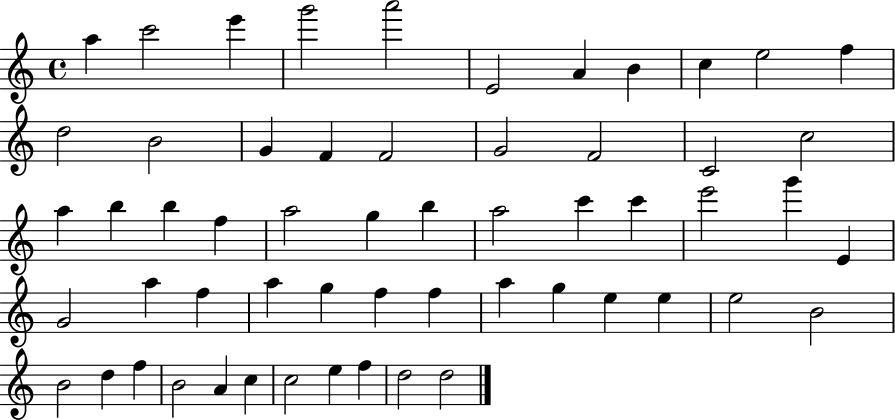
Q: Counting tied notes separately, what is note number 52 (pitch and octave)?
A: C5